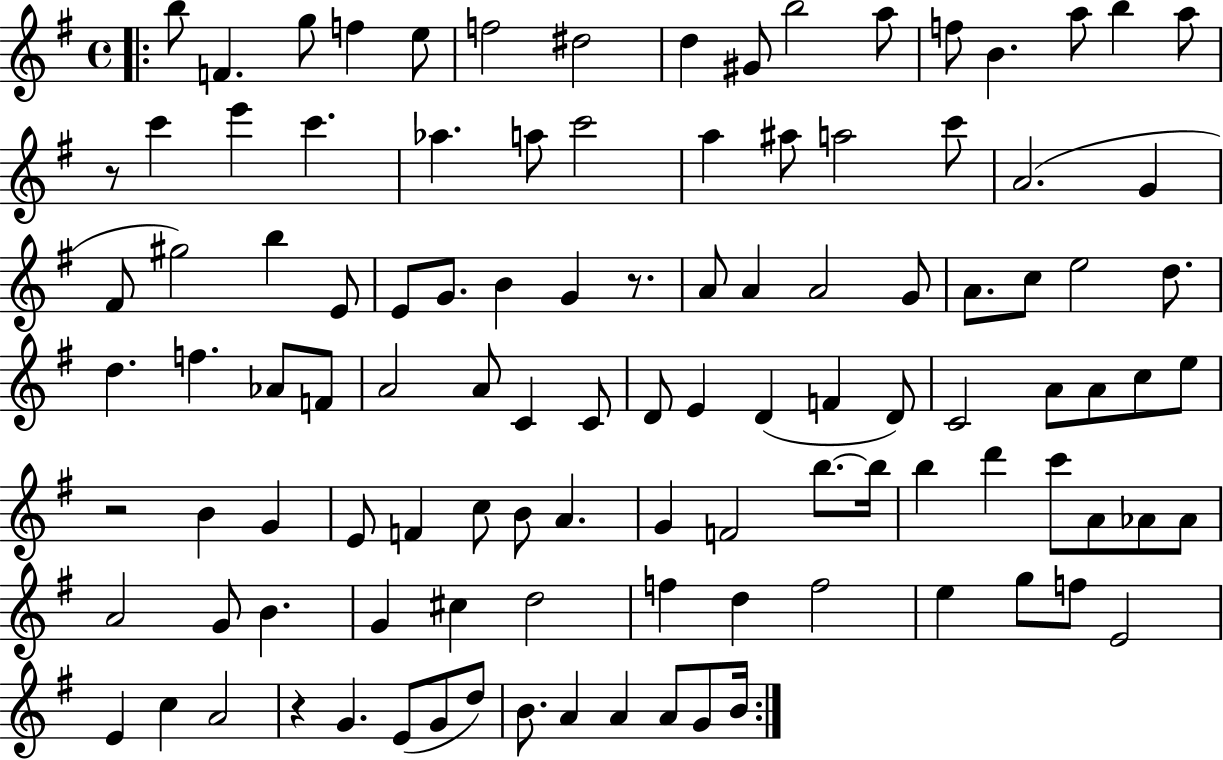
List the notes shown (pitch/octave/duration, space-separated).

B5/e F4/q. G5/e F5/q E5/e F5/h D#5/h D5/q G#4/e B5/h A5/e F5/e B4/q. A5/e B5/q A5/e R/e C6/q E6/q C6/q. Ab5/q. A5/e C6/h A5/q A#5/e A5/h C6/e A4/h. G4/q F#4/e G#5/h B5/q E4/e E4/e G4/e. B4/q G4/q R/e. A4/e A4/q A4/h G4/e A4/e. C5/e E5/h D5/e. D5/q. F5/q. Ab4/e F4/e A4/h A4/e C4/q C4/e D4/e E4/q D4/q F4/q D4/e C4/h A4/e A4/e C5/e E5/e R/h B4/q G4/q E4/e F4/q C5/e B4/e A4/q. G4/q F4/h B5/e. B5/s B5/q D6/q C6/e A4/e Ab4/e Ab4/e A4/h G4/e B4/q. G4/q C#5/q D5/h F5/q D5/q F5/h E5/q G5/e F5/e E4/h E4/q C5/q A4/h R/q G4/q. E4/e G4/e D5/e B4/e. A4/q A4/q A4/e G4/e B4/s